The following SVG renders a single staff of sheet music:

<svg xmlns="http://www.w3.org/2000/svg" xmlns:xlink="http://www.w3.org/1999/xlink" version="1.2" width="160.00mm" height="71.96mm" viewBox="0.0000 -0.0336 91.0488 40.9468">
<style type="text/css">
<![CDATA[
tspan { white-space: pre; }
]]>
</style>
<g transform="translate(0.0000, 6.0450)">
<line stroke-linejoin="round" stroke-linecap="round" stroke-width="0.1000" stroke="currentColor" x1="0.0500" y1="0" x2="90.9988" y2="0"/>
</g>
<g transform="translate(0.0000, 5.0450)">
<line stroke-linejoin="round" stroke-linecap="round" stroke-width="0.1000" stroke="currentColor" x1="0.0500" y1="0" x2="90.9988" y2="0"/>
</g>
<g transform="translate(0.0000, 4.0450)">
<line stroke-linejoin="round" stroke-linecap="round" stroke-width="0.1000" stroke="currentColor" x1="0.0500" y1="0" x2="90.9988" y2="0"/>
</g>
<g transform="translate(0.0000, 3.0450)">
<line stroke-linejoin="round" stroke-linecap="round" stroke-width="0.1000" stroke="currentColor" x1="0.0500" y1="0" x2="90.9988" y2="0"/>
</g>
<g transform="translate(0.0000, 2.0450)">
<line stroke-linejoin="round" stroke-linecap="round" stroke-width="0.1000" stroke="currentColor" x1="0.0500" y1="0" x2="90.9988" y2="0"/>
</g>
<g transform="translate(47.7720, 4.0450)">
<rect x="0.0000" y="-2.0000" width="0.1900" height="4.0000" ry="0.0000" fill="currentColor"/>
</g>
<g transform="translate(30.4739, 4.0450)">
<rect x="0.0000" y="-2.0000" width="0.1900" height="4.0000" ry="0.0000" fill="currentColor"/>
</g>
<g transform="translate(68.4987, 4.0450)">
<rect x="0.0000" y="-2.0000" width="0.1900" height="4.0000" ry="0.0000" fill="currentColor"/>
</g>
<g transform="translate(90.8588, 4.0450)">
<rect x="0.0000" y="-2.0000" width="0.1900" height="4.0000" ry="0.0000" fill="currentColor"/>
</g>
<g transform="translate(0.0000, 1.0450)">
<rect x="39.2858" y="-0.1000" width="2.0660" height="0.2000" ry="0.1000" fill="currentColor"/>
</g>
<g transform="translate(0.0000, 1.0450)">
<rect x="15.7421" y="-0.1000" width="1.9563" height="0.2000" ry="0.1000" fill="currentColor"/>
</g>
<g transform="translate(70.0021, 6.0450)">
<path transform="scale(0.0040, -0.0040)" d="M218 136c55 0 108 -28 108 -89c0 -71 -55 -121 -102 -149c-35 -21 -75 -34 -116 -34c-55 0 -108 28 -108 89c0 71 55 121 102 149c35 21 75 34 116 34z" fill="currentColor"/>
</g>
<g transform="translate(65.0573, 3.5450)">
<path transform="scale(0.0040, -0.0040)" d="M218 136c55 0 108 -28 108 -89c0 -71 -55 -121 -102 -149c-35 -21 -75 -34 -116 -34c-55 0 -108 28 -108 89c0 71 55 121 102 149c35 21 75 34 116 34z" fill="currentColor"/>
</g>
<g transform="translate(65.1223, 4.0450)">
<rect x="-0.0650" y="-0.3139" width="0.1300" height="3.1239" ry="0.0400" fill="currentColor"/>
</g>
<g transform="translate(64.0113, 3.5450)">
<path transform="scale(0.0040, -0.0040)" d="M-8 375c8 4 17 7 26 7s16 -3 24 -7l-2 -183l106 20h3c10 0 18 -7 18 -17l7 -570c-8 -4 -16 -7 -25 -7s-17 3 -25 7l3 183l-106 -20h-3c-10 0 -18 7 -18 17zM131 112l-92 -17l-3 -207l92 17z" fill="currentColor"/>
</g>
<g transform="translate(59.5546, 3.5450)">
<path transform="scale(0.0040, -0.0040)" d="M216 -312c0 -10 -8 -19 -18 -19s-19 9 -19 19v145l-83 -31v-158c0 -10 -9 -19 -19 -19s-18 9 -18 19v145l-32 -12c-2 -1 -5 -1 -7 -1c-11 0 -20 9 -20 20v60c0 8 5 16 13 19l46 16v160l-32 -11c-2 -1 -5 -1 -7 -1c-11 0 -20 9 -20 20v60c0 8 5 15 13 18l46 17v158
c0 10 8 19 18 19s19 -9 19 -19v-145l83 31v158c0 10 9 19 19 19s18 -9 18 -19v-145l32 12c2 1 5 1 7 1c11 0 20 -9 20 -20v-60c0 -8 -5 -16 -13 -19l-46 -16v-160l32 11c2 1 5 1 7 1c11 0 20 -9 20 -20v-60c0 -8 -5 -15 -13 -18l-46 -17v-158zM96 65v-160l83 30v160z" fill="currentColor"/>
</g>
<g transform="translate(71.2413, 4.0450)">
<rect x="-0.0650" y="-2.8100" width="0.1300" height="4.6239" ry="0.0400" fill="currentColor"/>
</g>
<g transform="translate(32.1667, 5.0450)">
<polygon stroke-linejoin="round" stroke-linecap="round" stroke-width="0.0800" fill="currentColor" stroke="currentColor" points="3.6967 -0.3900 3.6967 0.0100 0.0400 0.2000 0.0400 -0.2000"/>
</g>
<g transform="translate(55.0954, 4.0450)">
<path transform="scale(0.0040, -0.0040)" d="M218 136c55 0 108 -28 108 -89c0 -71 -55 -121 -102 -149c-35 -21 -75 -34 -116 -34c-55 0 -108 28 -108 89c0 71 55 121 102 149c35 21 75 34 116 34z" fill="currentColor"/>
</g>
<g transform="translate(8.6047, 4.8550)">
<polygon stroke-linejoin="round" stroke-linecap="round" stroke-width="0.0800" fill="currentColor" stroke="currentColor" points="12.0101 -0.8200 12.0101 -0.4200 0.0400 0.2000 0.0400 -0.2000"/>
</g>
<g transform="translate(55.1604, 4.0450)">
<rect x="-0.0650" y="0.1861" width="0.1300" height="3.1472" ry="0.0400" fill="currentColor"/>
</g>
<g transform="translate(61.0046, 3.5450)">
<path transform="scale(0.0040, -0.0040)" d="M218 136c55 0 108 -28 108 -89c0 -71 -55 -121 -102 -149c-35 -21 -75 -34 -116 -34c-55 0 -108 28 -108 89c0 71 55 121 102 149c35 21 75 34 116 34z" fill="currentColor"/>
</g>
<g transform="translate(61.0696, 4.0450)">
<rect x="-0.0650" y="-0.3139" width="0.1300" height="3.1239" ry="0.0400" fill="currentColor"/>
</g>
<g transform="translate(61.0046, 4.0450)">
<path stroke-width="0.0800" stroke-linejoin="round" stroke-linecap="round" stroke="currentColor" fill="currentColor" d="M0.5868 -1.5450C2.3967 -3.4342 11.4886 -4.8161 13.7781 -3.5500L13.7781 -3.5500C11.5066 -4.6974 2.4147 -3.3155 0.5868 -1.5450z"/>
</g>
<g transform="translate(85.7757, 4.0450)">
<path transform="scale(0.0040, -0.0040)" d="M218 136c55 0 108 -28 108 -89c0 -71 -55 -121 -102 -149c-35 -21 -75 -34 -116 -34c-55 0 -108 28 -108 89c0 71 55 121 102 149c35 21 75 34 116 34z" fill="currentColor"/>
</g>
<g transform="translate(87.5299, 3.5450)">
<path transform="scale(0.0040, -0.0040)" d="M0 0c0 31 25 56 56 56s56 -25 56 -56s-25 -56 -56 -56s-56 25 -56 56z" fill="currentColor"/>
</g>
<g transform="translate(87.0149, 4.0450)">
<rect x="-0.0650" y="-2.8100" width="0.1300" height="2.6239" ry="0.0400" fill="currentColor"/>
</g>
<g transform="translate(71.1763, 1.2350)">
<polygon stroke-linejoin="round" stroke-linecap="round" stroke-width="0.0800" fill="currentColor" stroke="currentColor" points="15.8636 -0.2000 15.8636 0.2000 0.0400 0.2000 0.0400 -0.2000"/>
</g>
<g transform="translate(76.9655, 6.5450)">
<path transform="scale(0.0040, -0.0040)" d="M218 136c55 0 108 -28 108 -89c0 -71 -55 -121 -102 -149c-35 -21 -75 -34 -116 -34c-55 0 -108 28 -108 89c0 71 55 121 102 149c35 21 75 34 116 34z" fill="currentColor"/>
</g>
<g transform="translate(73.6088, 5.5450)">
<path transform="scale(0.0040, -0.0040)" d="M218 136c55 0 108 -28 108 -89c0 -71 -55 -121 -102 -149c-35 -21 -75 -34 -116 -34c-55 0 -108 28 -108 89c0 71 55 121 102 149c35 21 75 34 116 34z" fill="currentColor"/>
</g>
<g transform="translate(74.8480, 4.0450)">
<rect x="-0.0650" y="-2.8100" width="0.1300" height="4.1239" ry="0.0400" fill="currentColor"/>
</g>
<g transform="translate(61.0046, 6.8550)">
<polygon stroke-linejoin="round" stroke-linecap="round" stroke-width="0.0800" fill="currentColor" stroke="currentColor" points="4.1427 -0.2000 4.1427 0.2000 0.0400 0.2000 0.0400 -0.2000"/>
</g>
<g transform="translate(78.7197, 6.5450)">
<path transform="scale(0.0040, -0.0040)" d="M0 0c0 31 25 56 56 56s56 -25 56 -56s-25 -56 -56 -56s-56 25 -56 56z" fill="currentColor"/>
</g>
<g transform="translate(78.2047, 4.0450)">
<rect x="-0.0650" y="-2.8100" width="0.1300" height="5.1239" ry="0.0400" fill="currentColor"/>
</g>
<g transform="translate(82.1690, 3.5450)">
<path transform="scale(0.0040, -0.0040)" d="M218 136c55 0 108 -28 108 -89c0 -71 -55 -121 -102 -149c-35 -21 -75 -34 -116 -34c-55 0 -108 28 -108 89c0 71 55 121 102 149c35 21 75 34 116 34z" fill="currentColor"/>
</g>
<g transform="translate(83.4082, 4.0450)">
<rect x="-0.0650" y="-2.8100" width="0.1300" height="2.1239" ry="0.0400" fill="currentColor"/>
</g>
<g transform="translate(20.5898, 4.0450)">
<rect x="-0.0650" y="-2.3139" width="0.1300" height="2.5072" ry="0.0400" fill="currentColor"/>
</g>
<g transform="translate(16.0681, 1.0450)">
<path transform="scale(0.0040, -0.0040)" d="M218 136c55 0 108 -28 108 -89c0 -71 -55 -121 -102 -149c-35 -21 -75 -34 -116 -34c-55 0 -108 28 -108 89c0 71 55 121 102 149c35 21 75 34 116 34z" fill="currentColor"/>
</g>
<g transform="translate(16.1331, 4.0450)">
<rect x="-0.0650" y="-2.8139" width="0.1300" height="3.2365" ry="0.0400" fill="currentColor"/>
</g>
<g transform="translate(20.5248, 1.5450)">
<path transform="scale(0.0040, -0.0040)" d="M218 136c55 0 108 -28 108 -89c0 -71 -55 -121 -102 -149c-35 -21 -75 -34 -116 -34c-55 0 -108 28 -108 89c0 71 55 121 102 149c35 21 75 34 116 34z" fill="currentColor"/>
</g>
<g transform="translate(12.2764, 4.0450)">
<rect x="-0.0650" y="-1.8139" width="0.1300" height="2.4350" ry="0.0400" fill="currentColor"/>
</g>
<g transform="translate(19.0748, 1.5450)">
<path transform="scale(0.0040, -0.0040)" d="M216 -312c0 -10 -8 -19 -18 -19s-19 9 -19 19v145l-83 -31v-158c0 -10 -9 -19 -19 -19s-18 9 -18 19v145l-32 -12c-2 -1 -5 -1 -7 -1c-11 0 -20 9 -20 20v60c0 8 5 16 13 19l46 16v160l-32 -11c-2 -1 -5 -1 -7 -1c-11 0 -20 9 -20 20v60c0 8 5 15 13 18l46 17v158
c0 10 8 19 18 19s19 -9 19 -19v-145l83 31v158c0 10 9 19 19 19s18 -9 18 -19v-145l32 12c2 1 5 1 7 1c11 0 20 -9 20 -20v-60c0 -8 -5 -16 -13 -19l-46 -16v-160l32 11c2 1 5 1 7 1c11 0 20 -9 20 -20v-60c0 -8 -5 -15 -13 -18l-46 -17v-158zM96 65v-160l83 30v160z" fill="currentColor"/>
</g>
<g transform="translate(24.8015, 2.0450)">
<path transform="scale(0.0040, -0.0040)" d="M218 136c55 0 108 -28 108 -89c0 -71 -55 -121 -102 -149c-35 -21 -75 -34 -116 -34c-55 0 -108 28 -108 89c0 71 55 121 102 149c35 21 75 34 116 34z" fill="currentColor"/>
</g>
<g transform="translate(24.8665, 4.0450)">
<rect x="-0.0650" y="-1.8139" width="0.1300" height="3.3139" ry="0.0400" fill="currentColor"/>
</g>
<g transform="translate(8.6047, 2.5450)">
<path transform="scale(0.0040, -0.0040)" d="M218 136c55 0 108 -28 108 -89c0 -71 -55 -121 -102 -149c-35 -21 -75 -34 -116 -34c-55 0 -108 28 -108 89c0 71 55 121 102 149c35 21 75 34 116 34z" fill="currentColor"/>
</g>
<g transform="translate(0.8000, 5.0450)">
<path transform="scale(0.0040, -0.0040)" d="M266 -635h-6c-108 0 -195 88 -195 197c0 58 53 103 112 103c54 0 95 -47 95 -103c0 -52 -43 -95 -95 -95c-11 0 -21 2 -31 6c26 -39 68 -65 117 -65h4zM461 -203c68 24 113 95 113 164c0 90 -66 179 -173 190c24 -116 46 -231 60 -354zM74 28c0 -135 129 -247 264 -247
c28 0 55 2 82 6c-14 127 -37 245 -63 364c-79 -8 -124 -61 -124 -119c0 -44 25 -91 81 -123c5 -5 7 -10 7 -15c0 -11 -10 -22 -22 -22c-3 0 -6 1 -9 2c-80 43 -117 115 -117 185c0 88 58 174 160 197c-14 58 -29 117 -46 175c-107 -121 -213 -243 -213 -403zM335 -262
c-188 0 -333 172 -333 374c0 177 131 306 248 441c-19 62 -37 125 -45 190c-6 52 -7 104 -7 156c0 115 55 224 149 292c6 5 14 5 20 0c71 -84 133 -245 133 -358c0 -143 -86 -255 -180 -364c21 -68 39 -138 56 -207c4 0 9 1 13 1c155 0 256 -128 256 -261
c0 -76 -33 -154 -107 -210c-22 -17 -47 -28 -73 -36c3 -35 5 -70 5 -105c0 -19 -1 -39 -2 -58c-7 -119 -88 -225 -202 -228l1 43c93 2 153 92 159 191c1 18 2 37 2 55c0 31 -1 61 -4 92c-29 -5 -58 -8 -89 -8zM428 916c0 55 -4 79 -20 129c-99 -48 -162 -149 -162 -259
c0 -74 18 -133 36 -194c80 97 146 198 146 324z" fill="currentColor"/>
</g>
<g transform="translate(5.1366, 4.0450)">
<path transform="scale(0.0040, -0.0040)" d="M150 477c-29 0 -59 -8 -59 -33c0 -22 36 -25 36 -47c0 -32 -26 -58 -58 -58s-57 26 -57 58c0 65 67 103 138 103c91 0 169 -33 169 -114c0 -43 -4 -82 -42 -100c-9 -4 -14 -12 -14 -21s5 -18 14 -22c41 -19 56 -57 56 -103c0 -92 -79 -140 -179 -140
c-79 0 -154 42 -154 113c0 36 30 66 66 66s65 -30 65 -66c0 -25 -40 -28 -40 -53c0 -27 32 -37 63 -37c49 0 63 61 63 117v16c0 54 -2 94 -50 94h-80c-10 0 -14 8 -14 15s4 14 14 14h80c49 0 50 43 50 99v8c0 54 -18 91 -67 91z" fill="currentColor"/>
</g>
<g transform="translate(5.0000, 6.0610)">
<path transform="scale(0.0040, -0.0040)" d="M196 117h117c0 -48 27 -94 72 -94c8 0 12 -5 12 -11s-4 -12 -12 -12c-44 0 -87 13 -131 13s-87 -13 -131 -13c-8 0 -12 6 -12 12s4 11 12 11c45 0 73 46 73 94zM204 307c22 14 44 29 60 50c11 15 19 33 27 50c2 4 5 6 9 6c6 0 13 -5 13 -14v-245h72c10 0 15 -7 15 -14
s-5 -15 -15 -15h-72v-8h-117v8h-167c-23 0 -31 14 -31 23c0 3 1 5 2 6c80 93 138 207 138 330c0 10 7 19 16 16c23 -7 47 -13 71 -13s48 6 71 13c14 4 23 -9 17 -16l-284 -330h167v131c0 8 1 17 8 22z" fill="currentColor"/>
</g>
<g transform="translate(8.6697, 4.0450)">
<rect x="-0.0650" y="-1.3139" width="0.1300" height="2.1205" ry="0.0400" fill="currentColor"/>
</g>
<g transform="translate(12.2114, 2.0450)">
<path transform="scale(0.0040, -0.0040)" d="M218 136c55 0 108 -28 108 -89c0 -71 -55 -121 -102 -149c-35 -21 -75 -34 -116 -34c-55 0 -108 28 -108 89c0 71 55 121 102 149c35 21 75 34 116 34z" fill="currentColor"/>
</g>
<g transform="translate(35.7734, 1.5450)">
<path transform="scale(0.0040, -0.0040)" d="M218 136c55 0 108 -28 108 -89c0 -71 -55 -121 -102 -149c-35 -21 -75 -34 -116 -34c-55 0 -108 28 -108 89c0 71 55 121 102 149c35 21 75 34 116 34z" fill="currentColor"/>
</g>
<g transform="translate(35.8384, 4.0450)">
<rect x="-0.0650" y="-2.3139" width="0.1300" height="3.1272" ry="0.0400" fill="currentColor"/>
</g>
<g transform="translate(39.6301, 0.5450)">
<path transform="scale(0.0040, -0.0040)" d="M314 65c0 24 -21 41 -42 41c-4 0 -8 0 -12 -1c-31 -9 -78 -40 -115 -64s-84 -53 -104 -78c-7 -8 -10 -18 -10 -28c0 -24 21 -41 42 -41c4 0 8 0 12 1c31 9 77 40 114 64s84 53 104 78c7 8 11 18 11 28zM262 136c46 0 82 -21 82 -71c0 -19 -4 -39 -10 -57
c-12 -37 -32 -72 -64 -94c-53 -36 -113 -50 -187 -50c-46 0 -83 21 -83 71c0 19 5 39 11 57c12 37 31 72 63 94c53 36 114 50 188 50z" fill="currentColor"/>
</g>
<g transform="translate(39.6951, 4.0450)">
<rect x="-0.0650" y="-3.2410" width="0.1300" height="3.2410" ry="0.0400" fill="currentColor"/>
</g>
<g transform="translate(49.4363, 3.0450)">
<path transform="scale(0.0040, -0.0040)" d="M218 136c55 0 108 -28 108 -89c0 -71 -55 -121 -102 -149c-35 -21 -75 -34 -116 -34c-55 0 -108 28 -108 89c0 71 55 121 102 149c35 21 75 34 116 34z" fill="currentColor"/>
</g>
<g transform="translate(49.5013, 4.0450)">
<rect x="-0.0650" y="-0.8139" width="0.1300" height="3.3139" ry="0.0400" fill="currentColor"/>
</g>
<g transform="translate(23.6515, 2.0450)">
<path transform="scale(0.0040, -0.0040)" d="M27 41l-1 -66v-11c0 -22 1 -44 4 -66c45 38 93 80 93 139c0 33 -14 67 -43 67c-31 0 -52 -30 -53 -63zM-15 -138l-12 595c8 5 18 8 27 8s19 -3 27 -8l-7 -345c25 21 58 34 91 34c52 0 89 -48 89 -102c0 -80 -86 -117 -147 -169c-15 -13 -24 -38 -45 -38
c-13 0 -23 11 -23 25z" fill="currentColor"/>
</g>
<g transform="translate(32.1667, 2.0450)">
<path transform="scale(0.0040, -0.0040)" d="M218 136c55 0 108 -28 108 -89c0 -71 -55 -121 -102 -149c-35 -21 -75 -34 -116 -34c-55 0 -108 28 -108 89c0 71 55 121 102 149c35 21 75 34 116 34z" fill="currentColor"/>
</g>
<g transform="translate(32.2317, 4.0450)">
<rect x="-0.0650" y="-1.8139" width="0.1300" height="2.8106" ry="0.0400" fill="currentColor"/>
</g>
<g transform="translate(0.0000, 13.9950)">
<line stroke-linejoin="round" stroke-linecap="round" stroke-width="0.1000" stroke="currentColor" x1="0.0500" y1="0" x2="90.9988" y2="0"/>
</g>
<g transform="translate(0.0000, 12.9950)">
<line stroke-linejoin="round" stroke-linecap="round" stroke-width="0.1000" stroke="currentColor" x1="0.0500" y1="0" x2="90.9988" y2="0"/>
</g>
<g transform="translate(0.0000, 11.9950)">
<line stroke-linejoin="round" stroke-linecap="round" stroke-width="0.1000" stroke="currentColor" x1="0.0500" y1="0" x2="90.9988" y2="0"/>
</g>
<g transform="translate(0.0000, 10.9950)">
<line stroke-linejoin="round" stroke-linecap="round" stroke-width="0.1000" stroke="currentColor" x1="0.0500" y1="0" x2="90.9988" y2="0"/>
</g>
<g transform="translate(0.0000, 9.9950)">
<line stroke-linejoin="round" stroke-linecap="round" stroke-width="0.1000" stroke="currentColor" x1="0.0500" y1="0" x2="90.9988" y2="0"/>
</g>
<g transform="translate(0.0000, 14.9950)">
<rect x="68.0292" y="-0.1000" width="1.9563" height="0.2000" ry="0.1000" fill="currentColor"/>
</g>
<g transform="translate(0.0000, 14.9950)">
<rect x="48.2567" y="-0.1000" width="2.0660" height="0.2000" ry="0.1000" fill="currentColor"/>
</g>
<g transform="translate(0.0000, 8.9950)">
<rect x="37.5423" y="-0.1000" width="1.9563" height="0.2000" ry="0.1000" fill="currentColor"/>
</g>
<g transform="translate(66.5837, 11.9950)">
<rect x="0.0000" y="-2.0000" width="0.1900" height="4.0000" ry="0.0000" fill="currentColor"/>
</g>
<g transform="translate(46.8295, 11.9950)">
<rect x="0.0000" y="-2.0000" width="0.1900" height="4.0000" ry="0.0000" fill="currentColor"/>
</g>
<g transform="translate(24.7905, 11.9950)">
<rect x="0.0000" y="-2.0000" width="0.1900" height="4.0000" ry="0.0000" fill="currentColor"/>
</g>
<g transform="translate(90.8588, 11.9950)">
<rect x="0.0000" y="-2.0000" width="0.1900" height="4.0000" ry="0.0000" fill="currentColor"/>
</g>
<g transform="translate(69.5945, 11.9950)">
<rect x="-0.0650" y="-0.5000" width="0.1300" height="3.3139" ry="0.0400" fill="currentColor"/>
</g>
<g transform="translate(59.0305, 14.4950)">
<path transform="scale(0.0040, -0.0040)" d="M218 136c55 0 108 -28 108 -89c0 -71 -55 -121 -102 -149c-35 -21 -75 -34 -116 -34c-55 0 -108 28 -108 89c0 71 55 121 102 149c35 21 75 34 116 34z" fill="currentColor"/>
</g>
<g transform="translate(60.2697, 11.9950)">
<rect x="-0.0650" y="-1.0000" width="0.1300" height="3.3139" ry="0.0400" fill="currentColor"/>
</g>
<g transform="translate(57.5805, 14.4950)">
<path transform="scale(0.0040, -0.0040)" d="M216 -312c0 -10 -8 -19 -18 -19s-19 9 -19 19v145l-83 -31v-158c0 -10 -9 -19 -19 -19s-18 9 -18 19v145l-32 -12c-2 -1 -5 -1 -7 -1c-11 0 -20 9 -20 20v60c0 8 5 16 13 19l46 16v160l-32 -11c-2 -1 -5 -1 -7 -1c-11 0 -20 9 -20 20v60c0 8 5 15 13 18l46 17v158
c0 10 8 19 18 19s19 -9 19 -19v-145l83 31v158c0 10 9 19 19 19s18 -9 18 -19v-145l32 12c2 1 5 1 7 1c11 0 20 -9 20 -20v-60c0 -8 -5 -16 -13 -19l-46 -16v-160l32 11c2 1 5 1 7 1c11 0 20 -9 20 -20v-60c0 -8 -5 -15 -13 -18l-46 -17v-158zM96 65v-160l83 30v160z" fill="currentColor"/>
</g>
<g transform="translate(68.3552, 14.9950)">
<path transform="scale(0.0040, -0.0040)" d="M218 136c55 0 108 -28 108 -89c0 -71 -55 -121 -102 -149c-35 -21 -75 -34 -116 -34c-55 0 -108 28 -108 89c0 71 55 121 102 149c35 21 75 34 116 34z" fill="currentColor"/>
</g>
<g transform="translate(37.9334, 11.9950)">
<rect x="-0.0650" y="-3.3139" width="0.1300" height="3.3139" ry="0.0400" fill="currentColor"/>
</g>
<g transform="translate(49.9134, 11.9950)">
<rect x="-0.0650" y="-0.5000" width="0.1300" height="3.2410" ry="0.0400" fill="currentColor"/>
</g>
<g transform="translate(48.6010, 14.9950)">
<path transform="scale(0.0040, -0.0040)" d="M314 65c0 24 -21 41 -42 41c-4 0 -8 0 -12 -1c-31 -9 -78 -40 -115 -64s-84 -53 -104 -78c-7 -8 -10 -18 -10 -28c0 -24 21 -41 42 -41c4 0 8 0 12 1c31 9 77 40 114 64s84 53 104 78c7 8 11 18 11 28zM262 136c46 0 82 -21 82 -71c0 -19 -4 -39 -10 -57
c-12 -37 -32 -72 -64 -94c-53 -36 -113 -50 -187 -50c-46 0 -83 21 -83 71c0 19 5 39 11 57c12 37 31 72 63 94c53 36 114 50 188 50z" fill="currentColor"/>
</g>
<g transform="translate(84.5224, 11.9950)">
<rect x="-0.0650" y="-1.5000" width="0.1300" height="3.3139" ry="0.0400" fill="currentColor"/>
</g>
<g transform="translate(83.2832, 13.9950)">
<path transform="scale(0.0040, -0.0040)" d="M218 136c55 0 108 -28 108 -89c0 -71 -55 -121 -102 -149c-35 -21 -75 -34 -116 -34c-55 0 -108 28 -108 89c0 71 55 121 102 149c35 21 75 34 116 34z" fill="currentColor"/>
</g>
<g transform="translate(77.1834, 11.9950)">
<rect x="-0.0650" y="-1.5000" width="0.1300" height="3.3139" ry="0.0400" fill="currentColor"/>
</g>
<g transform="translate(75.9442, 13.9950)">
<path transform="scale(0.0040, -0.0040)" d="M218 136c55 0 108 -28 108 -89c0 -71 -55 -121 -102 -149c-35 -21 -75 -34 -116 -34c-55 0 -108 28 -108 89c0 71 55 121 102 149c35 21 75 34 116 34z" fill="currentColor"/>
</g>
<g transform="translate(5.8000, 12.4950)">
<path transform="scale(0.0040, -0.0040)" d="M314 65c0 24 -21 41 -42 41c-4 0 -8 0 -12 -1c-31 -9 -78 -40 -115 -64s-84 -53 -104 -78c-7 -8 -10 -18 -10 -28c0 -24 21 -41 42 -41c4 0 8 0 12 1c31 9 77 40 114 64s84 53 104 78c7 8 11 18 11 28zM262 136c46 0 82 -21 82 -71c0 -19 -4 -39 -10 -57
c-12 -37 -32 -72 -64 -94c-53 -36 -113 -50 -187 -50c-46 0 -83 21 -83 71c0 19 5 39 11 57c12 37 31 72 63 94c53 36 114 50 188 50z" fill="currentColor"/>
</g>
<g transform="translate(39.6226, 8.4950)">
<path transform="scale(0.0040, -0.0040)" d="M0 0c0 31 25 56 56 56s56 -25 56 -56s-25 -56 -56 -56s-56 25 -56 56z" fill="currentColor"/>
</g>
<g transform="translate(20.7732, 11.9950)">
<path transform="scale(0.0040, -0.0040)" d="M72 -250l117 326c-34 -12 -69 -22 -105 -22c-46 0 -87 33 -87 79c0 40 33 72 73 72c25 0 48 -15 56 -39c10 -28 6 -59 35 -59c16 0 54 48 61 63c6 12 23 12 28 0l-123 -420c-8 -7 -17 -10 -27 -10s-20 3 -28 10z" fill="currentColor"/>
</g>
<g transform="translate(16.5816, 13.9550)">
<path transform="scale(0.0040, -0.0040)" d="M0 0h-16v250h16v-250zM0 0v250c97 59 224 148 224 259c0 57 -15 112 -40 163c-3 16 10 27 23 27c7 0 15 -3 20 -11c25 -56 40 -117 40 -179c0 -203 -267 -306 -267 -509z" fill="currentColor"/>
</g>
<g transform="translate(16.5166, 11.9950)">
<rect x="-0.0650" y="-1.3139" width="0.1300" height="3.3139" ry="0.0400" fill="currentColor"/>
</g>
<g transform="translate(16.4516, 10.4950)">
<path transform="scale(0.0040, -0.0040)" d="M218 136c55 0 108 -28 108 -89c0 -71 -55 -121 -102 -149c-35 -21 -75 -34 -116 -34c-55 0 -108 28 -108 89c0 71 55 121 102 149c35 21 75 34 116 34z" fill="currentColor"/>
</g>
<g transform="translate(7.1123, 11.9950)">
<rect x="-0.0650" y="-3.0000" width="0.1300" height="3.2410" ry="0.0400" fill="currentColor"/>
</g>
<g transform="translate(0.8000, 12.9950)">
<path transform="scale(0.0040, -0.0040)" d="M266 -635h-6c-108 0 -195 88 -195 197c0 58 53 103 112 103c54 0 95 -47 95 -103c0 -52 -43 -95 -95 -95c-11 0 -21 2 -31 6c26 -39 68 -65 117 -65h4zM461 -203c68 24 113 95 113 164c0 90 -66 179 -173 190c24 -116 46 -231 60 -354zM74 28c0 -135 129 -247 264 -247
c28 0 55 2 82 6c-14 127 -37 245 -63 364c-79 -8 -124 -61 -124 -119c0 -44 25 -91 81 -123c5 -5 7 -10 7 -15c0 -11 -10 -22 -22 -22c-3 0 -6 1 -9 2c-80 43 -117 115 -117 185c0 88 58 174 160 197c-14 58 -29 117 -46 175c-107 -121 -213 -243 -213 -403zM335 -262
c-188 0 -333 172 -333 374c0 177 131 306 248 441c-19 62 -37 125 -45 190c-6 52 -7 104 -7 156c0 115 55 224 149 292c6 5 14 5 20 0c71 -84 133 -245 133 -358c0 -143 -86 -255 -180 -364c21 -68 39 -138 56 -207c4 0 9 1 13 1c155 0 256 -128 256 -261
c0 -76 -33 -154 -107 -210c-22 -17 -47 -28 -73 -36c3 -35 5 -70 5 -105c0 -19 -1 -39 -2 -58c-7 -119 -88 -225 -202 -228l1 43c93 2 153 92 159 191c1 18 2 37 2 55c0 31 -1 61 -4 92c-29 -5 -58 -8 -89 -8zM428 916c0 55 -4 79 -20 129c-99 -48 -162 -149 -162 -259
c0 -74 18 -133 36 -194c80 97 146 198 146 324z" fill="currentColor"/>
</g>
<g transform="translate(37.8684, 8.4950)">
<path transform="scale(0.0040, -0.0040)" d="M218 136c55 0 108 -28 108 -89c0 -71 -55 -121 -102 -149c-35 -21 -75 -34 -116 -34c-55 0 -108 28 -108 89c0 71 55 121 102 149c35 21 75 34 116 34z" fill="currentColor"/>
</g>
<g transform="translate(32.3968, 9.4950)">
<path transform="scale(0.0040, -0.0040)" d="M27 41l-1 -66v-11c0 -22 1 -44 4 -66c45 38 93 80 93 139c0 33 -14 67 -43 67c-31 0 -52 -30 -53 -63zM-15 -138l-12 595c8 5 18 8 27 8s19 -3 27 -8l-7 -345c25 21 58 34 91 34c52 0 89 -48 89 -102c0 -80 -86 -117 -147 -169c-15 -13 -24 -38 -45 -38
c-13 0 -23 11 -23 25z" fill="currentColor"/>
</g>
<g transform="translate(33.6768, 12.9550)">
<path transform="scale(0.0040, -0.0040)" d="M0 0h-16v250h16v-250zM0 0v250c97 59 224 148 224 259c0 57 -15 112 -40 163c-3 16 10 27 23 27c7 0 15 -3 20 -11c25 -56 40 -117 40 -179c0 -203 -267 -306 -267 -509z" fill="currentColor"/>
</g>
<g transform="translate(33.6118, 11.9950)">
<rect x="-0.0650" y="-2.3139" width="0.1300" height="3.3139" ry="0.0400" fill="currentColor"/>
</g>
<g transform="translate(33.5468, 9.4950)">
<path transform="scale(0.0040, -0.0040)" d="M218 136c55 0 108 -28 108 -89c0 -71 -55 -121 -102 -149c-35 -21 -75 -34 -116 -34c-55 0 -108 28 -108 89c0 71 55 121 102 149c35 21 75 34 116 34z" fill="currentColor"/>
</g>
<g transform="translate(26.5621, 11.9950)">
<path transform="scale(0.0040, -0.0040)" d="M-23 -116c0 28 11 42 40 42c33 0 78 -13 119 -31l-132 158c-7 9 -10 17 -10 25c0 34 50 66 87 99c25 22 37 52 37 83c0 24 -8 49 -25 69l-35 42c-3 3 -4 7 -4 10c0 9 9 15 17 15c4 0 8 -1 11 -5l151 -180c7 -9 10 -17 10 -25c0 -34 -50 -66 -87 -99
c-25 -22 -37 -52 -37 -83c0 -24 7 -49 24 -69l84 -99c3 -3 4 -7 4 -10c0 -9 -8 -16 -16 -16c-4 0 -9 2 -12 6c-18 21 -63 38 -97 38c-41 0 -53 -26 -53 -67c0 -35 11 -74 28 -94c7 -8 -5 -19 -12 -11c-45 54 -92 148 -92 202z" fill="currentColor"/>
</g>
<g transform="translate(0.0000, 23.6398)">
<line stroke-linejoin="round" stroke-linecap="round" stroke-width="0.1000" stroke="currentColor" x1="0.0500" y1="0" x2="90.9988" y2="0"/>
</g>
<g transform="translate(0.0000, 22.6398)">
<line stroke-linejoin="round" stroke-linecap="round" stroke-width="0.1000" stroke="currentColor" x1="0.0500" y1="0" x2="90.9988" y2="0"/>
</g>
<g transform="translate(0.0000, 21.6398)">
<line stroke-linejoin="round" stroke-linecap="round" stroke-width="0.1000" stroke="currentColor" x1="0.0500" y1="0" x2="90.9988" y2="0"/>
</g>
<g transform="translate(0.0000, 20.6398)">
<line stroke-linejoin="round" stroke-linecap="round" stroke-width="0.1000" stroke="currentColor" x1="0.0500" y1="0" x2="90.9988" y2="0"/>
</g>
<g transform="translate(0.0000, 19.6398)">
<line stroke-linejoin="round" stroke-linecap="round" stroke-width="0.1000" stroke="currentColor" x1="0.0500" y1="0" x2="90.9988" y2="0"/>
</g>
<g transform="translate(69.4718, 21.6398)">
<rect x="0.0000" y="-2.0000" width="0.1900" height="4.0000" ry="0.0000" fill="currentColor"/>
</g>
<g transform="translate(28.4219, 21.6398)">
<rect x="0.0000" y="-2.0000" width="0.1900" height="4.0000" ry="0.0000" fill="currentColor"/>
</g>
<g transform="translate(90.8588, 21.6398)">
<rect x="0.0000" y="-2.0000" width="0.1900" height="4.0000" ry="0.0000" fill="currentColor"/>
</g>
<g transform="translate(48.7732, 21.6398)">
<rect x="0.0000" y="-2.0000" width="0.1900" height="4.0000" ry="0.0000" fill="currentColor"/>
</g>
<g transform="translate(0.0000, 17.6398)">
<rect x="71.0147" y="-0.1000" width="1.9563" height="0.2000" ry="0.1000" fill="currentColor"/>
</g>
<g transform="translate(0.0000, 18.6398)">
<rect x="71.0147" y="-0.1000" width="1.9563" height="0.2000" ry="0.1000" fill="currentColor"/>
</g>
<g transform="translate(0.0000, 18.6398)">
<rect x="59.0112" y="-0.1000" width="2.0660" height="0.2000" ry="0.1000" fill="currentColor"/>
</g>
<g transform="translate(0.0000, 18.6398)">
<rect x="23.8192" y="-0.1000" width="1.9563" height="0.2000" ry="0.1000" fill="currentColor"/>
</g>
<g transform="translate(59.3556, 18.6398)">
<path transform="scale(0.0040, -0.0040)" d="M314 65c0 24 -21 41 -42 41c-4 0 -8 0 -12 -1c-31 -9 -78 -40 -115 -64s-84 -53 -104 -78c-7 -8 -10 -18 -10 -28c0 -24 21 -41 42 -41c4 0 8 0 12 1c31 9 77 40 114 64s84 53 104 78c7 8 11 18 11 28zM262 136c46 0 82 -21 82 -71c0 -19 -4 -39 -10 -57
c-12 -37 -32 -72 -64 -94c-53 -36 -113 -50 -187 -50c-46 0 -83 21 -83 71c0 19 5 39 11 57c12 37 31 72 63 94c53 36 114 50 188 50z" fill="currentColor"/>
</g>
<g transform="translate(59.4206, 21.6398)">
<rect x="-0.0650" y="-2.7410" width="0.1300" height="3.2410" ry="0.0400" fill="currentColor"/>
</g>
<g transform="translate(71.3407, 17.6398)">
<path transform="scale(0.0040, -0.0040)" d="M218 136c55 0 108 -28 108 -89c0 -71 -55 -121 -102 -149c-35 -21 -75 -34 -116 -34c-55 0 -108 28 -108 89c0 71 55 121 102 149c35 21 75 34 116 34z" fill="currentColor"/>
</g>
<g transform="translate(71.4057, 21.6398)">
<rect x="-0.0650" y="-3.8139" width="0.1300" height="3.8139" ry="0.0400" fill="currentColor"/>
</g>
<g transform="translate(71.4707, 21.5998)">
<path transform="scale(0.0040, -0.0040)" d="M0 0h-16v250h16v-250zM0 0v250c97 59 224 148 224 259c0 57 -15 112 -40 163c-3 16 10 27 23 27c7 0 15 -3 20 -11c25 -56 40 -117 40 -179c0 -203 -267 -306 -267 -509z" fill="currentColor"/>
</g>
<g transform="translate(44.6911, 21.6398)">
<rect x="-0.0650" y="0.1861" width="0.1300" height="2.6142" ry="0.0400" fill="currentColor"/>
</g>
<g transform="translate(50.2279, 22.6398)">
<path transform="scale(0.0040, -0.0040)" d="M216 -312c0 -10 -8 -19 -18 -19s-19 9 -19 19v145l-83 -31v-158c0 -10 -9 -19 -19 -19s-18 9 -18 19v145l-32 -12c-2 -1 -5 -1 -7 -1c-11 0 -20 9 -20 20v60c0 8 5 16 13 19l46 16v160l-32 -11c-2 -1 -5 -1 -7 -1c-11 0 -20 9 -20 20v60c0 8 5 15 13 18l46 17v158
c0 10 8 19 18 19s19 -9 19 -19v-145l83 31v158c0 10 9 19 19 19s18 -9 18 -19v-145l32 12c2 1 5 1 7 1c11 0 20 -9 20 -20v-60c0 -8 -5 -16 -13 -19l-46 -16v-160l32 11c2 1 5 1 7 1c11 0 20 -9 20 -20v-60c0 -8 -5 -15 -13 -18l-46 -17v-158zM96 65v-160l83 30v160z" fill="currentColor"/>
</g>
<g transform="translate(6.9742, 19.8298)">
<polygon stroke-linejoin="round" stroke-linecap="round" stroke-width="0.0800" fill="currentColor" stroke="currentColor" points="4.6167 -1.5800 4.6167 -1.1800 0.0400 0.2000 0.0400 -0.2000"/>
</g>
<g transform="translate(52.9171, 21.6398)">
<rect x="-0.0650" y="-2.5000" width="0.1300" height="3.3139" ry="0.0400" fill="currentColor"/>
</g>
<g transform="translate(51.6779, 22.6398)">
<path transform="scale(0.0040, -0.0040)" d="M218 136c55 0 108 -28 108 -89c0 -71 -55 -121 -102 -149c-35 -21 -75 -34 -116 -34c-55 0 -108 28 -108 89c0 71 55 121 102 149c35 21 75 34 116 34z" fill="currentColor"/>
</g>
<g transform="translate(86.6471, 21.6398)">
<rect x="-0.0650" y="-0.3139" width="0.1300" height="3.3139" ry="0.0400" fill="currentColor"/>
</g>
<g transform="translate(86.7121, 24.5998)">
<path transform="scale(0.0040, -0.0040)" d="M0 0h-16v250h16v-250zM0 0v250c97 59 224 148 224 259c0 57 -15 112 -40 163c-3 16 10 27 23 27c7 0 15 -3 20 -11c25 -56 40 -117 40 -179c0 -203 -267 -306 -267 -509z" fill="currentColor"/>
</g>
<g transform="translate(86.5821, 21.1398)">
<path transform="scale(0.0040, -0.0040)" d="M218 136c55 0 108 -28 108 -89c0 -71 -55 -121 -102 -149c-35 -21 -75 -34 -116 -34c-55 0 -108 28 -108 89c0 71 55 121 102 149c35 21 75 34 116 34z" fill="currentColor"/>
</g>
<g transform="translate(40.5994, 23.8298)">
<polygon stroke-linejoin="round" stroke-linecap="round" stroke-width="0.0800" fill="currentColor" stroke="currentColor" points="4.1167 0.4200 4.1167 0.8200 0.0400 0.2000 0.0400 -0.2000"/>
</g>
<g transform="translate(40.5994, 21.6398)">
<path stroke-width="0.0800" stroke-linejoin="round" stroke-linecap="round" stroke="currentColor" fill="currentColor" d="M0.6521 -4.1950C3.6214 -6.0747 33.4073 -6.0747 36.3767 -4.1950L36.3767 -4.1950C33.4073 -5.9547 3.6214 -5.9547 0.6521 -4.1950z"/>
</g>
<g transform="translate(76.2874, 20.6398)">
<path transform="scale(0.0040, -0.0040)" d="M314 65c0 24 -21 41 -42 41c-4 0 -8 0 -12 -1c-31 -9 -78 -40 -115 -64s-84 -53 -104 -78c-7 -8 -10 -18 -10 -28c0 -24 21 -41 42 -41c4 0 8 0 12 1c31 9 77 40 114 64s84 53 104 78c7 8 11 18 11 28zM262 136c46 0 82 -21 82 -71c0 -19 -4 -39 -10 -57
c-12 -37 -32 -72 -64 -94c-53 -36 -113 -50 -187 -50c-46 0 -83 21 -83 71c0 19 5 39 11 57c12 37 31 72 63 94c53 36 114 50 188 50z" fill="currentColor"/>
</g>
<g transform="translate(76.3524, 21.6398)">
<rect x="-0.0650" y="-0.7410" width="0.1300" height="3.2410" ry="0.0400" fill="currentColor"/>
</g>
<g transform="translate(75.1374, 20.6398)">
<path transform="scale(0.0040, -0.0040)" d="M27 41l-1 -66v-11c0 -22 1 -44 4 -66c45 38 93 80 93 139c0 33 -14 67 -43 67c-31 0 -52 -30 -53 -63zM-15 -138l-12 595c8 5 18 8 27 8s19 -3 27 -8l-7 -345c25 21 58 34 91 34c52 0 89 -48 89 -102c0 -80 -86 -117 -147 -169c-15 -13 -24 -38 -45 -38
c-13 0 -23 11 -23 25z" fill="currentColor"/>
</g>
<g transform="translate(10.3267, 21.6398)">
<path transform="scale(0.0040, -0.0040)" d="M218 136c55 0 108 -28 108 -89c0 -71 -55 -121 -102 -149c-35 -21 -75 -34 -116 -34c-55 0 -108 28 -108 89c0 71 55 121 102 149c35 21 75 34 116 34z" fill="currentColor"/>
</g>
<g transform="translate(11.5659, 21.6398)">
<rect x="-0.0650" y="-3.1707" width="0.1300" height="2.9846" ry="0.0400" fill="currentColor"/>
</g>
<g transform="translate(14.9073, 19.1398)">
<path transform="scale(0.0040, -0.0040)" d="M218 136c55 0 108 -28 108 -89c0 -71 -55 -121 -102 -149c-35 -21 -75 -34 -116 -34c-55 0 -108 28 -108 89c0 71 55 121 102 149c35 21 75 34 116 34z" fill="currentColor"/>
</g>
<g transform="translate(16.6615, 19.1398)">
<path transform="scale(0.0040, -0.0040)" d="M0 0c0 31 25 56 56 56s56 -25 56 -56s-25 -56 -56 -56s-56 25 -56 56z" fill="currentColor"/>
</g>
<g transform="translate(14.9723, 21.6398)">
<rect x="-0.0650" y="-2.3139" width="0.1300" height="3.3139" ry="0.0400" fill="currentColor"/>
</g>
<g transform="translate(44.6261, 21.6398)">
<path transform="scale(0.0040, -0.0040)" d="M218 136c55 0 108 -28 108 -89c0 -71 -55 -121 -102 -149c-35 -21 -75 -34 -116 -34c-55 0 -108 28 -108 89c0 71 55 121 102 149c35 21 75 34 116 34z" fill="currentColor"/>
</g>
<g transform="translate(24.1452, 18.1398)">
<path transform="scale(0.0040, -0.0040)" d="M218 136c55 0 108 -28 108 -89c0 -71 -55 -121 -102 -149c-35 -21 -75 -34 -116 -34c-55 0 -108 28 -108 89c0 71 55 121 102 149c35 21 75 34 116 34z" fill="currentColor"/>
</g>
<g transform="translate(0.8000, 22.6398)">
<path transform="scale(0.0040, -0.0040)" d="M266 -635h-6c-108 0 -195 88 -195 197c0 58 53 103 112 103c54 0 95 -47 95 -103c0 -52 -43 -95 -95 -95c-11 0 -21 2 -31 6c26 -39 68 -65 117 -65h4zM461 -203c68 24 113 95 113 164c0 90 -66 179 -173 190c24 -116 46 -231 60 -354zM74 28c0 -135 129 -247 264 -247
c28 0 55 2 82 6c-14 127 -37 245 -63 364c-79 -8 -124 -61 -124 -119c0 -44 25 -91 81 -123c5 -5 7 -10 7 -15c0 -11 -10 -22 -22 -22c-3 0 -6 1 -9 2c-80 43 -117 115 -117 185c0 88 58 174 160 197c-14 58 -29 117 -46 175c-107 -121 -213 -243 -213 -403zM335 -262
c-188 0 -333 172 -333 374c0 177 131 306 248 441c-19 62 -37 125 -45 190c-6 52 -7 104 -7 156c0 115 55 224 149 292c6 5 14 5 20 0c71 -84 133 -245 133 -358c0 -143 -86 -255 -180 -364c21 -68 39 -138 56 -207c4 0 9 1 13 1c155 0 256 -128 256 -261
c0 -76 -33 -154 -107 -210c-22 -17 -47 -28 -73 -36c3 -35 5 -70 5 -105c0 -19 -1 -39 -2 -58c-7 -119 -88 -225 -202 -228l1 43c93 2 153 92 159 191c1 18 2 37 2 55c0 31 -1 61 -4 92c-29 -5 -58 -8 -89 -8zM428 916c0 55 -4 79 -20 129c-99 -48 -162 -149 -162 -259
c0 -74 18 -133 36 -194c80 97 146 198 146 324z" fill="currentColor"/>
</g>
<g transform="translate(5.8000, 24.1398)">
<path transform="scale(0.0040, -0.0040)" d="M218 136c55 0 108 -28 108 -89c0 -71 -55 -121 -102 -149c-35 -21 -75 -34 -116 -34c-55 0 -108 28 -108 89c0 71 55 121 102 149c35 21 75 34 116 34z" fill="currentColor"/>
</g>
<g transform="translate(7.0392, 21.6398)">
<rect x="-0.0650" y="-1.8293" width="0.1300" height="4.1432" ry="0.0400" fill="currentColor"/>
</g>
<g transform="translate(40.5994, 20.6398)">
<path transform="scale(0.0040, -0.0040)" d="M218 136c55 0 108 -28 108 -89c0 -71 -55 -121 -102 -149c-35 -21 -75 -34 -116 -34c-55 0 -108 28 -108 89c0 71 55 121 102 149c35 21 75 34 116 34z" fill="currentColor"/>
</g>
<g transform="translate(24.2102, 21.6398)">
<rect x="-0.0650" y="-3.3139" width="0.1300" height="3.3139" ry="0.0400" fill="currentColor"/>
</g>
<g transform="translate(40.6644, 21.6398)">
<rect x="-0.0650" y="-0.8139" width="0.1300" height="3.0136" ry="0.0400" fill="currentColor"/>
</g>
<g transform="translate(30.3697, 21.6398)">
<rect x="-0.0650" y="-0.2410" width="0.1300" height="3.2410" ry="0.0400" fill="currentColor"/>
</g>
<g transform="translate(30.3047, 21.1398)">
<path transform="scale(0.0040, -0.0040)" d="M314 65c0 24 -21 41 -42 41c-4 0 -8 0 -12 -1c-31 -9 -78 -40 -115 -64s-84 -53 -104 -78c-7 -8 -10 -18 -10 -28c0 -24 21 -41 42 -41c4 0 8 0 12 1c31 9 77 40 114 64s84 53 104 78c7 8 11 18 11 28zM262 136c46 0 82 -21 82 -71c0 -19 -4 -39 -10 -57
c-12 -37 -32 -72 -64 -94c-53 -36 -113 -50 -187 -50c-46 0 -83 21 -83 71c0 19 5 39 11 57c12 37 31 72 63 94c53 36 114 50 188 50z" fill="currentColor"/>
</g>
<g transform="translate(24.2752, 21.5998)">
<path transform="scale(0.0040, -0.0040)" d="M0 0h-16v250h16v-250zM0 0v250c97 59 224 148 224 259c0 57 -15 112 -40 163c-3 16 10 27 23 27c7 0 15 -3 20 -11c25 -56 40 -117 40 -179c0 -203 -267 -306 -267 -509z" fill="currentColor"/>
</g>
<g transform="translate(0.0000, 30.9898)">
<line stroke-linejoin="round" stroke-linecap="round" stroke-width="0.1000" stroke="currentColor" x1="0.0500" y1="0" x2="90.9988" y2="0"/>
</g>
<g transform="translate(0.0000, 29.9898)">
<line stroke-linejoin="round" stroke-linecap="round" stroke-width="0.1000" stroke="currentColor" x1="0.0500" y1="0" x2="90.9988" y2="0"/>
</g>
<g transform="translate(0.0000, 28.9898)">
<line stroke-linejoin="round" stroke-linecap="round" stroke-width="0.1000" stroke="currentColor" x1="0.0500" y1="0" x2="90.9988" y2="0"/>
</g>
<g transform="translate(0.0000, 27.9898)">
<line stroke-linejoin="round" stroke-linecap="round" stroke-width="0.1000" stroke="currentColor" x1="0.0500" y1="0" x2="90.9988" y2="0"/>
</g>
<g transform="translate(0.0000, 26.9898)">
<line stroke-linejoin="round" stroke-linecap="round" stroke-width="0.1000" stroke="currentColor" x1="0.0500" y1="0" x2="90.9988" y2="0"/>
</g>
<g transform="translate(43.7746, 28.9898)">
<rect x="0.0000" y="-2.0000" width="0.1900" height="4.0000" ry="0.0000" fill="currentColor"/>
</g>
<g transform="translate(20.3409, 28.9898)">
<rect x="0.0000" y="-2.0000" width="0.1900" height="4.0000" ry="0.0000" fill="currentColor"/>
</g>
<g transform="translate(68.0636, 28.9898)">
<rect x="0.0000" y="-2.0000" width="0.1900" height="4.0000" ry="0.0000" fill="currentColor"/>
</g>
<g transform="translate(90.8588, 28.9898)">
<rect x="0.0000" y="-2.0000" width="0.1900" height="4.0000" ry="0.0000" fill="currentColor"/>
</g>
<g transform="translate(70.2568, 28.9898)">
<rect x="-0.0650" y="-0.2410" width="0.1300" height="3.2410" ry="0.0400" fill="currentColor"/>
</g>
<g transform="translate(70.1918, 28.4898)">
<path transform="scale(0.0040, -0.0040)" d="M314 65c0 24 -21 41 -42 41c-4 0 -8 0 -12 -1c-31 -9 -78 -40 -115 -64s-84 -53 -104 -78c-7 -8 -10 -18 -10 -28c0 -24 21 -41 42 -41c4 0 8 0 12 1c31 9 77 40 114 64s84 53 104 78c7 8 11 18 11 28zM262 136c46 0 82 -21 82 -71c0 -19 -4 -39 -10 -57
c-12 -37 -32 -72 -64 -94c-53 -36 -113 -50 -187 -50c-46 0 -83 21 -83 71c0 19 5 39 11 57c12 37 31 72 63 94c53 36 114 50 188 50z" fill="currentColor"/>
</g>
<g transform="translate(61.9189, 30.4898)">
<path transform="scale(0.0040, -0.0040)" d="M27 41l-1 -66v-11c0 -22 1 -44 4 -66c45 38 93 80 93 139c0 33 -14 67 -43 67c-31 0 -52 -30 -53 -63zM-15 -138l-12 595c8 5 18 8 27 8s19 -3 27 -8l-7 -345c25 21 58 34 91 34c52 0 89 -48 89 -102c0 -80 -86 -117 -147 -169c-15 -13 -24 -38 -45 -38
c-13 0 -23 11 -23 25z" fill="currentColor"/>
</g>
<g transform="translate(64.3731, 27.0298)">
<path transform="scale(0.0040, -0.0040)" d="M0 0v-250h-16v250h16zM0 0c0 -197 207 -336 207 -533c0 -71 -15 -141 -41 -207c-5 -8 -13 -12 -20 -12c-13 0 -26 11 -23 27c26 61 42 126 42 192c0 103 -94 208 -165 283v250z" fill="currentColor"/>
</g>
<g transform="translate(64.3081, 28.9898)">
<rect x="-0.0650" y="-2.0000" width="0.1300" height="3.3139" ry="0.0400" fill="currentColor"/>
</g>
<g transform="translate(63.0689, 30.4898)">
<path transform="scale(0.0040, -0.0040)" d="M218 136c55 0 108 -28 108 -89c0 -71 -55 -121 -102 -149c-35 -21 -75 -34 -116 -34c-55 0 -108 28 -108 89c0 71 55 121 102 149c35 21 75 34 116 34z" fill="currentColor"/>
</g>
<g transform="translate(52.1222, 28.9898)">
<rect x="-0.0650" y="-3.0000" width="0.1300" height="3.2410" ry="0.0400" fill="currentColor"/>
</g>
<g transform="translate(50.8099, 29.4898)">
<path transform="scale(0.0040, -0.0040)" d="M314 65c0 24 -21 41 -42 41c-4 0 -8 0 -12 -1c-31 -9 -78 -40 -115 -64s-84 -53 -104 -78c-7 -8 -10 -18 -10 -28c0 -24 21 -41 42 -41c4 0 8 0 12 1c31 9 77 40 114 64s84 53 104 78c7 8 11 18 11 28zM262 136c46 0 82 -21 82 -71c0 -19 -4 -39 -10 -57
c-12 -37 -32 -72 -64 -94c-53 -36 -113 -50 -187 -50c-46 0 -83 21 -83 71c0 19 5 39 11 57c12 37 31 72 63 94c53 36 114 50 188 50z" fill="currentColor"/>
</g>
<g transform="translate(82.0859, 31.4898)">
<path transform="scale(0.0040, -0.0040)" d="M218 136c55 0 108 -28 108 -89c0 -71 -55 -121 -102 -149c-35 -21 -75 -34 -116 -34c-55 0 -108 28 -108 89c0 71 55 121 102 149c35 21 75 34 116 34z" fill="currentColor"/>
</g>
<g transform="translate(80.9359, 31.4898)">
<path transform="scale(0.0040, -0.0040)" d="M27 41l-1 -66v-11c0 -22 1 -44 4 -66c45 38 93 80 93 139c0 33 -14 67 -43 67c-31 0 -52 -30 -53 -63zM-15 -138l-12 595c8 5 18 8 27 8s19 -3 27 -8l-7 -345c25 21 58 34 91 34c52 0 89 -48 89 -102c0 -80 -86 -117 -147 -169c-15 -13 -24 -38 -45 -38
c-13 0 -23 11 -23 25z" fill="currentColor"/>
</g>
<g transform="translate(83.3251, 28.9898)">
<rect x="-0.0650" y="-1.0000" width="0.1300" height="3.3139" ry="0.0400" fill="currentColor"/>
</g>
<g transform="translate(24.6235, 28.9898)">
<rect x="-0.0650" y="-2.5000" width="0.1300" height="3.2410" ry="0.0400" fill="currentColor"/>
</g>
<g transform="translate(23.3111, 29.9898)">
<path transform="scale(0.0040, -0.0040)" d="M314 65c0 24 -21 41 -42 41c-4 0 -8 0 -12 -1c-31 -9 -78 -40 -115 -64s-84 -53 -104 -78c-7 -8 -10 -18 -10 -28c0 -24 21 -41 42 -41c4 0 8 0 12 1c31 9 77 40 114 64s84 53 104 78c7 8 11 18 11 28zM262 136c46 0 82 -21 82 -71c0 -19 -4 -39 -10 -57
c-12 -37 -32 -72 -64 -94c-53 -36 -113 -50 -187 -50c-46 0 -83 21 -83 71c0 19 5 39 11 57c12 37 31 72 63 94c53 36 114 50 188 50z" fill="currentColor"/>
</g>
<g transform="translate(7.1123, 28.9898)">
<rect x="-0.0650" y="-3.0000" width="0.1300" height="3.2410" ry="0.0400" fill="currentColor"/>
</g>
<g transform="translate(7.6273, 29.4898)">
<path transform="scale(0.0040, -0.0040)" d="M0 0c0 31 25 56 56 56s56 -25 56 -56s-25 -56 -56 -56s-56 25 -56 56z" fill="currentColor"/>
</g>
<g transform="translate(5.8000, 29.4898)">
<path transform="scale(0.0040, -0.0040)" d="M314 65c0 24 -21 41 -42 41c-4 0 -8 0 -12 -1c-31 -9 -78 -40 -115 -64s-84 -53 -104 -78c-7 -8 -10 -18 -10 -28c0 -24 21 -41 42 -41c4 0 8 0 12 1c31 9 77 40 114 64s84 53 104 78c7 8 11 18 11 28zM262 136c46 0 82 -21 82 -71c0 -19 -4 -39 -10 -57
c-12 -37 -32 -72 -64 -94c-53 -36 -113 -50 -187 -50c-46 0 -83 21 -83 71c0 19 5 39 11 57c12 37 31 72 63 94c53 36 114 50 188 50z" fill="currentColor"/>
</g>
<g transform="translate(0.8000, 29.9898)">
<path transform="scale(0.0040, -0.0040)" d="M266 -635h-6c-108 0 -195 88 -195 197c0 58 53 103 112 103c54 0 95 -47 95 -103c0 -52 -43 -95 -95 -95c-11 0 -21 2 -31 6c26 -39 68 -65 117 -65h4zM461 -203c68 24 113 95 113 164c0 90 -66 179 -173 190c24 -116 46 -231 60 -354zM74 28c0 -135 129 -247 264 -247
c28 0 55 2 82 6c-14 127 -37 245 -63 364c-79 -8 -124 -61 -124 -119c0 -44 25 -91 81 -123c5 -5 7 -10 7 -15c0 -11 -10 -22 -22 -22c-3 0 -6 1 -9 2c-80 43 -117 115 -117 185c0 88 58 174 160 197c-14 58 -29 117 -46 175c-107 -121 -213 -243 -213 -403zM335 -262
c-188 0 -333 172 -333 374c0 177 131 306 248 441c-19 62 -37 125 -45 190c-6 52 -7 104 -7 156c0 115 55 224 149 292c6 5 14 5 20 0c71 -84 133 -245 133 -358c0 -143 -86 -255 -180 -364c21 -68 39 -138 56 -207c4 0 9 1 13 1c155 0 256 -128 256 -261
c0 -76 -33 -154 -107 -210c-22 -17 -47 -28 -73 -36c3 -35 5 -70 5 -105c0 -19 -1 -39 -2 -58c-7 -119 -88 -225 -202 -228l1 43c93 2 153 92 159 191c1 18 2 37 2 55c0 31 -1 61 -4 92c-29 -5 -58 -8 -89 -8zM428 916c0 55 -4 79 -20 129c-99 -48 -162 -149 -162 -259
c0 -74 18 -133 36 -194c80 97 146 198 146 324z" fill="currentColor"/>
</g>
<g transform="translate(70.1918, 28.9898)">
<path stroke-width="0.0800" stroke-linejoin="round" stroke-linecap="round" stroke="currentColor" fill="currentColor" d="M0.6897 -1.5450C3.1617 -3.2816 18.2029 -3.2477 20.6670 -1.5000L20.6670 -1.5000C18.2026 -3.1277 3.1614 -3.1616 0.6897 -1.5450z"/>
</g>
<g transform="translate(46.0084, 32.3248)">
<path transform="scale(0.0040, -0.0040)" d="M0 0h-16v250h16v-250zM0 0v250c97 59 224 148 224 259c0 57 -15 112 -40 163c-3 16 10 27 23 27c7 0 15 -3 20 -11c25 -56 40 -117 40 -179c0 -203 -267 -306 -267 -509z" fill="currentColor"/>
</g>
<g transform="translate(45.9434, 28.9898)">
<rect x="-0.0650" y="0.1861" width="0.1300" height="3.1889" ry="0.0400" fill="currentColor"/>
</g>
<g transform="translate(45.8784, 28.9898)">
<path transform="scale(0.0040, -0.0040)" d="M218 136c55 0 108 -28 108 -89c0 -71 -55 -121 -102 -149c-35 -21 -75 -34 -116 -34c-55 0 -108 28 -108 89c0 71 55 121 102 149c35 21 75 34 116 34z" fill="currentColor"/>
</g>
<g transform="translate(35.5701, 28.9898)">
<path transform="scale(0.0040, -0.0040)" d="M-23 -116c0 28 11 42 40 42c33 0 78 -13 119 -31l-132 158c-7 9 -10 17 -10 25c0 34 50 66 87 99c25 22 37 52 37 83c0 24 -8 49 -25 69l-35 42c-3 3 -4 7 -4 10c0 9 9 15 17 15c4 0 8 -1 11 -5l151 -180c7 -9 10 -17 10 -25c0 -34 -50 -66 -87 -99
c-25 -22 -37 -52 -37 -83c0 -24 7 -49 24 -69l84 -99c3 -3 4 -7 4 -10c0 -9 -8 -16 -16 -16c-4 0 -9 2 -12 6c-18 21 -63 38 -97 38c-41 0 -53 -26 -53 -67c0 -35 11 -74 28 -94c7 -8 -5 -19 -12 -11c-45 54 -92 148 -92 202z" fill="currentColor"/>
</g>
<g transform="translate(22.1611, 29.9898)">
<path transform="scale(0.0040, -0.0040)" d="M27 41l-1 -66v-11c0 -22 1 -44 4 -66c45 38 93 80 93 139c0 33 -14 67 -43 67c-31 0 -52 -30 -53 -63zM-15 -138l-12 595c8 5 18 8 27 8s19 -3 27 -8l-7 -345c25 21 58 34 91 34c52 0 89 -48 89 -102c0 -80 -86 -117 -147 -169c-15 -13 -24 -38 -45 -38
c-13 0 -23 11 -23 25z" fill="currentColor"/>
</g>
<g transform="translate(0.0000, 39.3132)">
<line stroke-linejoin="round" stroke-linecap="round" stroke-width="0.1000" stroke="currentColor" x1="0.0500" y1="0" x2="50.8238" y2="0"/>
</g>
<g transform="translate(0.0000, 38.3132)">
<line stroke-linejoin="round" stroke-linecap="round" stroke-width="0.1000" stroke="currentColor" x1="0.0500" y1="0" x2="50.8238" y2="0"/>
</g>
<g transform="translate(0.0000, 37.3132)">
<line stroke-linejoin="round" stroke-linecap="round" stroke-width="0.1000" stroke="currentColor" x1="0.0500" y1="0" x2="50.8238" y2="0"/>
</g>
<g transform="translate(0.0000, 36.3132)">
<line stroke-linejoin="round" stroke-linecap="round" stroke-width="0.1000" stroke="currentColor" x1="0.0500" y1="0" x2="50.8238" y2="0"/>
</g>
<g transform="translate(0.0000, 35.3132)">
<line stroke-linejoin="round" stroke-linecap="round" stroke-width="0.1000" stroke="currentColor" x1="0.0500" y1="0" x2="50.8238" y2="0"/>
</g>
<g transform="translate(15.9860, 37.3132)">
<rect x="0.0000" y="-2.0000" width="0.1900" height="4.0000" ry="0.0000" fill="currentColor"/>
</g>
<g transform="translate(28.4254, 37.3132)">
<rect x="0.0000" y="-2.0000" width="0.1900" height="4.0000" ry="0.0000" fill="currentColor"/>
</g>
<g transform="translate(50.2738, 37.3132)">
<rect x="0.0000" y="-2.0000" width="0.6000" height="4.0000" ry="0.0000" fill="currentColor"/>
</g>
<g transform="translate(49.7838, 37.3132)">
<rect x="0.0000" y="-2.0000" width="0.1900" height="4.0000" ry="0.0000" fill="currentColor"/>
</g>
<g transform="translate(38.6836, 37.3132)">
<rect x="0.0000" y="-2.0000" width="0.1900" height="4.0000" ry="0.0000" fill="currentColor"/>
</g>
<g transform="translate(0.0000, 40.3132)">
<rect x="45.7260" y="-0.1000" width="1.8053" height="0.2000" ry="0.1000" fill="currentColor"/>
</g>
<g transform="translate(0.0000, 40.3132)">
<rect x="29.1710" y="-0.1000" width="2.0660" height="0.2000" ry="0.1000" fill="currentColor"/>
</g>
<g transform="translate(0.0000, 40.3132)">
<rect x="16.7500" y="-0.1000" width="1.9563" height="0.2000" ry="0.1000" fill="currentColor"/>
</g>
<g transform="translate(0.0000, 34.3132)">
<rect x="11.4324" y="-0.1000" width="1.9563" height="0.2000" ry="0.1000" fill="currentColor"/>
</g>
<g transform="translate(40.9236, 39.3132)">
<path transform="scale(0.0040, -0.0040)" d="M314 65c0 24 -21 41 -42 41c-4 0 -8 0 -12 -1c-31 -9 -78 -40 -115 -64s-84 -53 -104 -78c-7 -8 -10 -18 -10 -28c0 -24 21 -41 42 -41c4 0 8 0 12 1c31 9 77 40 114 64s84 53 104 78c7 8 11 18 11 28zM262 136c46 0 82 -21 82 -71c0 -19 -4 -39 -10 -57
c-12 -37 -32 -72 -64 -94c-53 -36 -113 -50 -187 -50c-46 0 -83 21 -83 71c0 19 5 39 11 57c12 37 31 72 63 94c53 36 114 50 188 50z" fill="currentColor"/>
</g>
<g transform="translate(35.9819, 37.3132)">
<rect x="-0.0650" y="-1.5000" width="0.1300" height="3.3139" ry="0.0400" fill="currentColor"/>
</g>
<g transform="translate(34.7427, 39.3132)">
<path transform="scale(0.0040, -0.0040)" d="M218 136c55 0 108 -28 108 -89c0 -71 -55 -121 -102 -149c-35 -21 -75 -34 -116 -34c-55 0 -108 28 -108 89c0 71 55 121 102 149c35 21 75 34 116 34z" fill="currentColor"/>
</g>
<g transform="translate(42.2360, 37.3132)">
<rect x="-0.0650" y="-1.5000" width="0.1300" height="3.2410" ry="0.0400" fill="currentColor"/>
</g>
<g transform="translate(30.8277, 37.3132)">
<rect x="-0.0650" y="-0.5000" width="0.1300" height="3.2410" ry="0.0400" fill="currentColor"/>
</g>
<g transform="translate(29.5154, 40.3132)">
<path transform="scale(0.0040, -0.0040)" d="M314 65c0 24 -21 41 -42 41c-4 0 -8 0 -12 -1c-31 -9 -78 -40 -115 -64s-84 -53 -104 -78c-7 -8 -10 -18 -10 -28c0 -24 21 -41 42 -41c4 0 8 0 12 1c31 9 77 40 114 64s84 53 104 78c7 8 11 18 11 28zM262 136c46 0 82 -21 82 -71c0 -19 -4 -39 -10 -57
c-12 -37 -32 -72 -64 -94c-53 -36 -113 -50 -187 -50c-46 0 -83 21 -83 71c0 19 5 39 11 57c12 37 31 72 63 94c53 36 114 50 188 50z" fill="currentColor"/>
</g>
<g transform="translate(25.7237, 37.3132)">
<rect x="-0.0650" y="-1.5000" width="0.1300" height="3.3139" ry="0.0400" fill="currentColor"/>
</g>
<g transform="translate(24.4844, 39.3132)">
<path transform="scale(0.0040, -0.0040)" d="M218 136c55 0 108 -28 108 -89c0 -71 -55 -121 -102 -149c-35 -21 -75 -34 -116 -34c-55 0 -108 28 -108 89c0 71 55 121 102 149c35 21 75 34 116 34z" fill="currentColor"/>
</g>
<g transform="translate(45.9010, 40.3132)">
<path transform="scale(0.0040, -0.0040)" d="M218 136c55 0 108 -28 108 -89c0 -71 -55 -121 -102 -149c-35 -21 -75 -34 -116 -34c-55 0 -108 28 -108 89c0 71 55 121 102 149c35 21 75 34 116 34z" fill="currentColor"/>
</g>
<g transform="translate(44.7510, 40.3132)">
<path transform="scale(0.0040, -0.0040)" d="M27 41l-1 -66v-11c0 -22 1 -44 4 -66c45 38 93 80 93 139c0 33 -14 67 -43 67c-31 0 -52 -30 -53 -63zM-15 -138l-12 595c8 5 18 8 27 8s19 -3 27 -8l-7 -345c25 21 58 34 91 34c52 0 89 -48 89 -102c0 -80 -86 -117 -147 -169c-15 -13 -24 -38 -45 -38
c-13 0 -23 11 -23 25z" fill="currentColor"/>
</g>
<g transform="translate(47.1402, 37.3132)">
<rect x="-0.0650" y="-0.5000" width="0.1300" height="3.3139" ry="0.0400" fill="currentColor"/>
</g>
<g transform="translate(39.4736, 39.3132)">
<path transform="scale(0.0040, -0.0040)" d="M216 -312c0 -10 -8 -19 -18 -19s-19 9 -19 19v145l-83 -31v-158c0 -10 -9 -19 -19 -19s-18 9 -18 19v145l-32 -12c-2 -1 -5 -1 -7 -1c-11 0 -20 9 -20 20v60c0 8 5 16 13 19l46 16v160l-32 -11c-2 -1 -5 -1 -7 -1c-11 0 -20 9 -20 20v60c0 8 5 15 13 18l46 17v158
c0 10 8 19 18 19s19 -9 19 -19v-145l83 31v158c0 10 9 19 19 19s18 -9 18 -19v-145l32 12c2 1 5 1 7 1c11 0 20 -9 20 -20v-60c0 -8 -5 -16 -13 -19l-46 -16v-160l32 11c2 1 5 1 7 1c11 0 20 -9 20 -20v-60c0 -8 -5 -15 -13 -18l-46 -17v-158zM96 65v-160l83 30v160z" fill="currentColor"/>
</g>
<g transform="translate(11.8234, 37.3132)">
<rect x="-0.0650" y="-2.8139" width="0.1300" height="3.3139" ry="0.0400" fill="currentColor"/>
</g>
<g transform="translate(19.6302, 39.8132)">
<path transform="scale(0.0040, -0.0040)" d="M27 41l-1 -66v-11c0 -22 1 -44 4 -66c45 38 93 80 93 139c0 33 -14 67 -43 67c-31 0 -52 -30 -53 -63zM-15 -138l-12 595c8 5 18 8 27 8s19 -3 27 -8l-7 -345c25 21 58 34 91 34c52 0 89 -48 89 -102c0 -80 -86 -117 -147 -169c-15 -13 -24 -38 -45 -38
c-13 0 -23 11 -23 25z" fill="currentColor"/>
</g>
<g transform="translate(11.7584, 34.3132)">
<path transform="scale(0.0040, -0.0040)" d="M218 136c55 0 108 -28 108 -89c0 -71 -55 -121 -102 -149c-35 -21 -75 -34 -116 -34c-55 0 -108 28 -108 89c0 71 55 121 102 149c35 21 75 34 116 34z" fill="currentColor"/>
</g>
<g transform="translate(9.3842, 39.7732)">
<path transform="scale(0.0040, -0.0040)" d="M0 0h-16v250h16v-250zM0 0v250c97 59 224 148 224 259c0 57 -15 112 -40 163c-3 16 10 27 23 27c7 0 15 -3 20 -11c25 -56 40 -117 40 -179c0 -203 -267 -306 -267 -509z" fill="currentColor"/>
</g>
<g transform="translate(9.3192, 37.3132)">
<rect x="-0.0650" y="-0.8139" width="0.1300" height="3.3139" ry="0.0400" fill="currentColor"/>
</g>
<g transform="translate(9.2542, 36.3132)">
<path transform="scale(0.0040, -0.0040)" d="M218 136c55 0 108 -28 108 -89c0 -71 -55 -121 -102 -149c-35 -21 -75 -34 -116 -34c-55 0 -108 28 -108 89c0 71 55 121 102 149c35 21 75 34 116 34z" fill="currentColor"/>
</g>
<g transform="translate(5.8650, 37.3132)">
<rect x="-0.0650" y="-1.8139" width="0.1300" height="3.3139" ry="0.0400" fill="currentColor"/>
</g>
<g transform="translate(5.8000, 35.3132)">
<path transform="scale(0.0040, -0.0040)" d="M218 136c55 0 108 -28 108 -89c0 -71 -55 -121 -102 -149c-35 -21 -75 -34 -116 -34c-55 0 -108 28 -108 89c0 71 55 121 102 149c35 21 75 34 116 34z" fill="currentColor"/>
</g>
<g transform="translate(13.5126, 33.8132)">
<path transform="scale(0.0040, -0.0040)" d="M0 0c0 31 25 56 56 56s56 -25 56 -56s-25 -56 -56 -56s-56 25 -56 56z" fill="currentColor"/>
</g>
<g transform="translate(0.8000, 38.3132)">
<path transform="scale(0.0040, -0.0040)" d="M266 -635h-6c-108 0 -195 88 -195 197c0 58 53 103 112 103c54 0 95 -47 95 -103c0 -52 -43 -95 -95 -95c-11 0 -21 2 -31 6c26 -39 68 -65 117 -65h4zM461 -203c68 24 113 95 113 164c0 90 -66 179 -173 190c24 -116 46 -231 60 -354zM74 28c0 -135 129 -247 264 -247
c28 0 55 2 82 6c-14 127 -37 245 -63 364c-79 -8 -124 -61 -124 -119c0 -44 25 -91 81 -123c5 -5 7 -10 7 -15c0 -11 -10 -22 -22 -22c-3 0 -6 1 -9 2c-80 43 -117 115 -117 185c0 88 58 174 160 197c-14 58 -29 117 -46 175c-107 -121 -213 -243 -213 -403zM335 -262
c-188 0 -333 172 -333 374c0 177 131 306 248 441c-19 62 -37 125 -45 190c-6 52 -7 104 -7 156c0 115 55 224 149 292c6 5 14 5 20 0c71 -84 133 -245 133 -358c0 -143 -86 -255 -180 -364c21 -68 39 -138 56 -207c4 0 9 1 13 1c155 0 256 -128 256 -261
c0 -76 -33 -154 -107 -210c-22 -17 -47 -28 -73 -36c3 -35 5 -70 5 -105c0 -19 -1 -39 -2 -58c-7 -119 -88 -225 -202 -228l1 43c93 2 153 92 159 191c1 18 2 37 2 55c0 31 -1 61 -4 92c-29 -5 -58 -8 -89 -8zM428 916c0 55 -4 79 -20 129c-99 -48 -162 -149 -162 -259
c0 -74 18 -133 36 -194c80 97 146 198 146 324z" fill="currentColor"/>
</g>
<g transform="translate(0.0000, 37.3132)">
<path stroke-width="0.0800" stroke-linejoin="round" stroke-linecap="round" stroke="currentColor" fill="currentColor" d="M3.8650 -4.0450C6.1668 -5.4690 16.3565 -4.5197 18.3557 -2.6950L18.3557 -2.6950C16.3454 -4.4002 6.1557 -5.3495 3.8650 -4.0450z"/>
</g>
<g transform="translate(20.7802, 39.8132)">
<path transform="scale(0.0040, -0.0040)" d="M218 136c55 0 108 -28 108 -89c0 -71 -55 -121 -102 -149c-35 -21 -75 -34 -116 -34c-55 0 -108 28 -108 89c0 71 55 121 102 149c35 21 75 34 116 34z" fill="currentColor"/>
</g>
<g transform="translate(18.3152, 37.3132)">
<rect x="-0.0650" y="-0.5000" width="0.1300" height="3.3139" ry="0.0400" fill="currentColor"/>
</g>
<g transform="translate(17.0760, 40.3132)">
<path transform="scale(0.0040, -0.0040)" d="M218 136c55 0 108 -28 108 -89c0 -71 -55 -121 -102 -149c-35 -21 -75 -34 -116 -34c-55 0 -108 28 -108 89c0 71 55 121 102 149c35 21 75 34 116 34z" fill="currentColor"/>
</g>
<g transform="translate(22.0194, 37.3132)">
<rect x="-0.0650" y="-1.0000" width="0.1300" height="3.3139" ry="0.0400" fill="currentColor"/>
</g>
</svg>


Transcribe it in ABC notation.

X:1
T:
M:3/4
L:1/8
K:C
e f a ^g _f2 | f g b4 | d2 B2 (^c =c | E F) D3/2 c B3/2 |
A4 e z | z2 _g b3 | C4 ^D2 | C2 E2 E2 |
D B g3 b | c4 (d B | ^G2 a4 | c' _d4) c |
A6 | _G4 z2 | B A4 _F | (c4 _D2 |
f2 d a3 | C2) _D2 E2 | C4 E2 | ^E4 _C2 |]